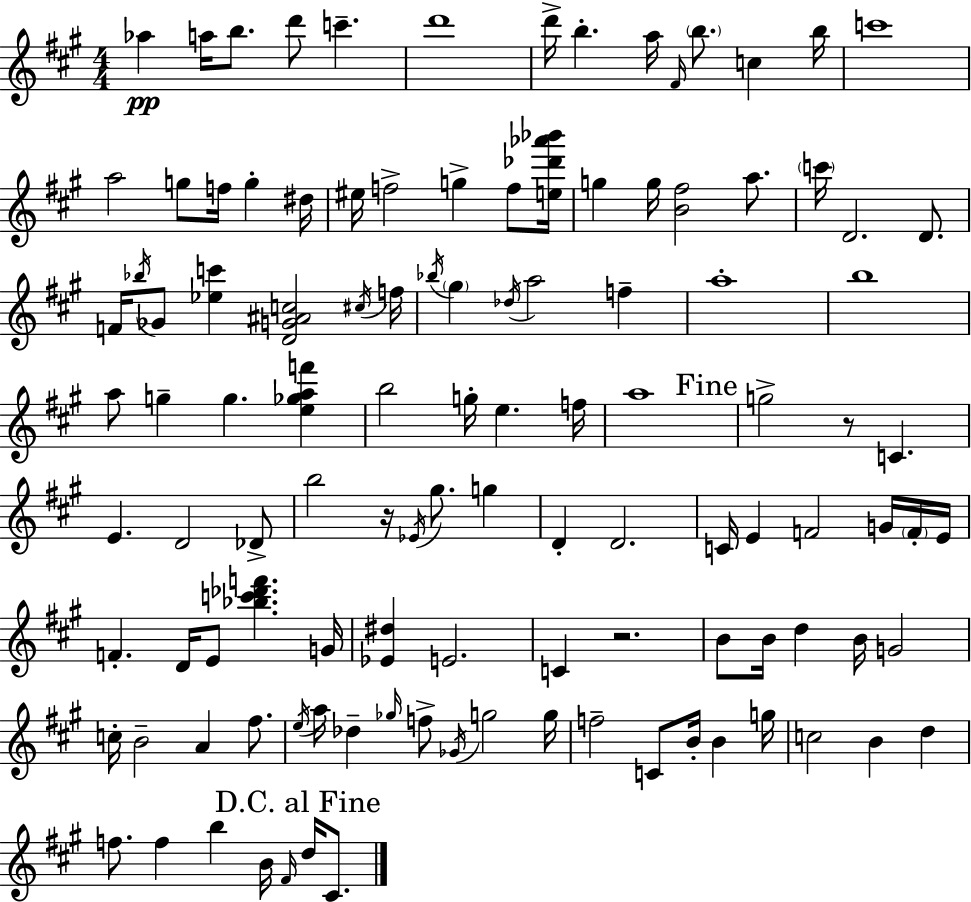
X:1
T:
M:4/4
L:1/8
K:A
!pp!_a2 =a/2 b3/2 d' !tenuto!=c'3 | d'8 | !accent!d'/2 .b3 a/2 {F/2} b3/2 =c2 b/2 | =c'8 |
a4 =g =f/2 .=g2 ^d/2 | ^e/2 !accent!=f4 !accent!=g2 =f [=e_d'_a'_b']/2 | =g2 =g/2 [Bf]4 a3/2 | =c'/2 D6 D3/2 |
=F/2 {/_b/2} _G [_e=c']2 [D=G^A=c]4 {/^c/2} =f/2 | {/_b/2} g2 {/_d/2} a4 !tenuto!=f2 | .a8 | b8 |
a !tenuto!=g2 =g3 [e_ga=f']2 | b4 .=g/2 e3 =f/2 | a8 "^Fine"| !accent!=g4 z =C3 |
E3 D4 !accent!_D | b4 z/2 {/_E/2} g3/2 =g2 | .D2 D6 | =C/2 E2 =F4 =G/2 .=F/2 E/2 |
.=F3 D/2 E [_b=c'_d'=f']3 =G/2 | [_E^d]2 =E6 | =C2 z6 | B B/2 d2 B/2 =G4 |
.=c/2 !tenuto!B4 A2 f3/2 | {/e/2} a/2 !tenuto!_d2 {_g/2} !accent!=f {/_G/2} =g4 =g/2 | !tenuto!=f4 =C .B/2 B2 =g/2 | =c4 B2 d2 |
=f3/2 =f2 b2 B/2 {^F/2} d/2 C3/2 "^D.C. al Fine"|]